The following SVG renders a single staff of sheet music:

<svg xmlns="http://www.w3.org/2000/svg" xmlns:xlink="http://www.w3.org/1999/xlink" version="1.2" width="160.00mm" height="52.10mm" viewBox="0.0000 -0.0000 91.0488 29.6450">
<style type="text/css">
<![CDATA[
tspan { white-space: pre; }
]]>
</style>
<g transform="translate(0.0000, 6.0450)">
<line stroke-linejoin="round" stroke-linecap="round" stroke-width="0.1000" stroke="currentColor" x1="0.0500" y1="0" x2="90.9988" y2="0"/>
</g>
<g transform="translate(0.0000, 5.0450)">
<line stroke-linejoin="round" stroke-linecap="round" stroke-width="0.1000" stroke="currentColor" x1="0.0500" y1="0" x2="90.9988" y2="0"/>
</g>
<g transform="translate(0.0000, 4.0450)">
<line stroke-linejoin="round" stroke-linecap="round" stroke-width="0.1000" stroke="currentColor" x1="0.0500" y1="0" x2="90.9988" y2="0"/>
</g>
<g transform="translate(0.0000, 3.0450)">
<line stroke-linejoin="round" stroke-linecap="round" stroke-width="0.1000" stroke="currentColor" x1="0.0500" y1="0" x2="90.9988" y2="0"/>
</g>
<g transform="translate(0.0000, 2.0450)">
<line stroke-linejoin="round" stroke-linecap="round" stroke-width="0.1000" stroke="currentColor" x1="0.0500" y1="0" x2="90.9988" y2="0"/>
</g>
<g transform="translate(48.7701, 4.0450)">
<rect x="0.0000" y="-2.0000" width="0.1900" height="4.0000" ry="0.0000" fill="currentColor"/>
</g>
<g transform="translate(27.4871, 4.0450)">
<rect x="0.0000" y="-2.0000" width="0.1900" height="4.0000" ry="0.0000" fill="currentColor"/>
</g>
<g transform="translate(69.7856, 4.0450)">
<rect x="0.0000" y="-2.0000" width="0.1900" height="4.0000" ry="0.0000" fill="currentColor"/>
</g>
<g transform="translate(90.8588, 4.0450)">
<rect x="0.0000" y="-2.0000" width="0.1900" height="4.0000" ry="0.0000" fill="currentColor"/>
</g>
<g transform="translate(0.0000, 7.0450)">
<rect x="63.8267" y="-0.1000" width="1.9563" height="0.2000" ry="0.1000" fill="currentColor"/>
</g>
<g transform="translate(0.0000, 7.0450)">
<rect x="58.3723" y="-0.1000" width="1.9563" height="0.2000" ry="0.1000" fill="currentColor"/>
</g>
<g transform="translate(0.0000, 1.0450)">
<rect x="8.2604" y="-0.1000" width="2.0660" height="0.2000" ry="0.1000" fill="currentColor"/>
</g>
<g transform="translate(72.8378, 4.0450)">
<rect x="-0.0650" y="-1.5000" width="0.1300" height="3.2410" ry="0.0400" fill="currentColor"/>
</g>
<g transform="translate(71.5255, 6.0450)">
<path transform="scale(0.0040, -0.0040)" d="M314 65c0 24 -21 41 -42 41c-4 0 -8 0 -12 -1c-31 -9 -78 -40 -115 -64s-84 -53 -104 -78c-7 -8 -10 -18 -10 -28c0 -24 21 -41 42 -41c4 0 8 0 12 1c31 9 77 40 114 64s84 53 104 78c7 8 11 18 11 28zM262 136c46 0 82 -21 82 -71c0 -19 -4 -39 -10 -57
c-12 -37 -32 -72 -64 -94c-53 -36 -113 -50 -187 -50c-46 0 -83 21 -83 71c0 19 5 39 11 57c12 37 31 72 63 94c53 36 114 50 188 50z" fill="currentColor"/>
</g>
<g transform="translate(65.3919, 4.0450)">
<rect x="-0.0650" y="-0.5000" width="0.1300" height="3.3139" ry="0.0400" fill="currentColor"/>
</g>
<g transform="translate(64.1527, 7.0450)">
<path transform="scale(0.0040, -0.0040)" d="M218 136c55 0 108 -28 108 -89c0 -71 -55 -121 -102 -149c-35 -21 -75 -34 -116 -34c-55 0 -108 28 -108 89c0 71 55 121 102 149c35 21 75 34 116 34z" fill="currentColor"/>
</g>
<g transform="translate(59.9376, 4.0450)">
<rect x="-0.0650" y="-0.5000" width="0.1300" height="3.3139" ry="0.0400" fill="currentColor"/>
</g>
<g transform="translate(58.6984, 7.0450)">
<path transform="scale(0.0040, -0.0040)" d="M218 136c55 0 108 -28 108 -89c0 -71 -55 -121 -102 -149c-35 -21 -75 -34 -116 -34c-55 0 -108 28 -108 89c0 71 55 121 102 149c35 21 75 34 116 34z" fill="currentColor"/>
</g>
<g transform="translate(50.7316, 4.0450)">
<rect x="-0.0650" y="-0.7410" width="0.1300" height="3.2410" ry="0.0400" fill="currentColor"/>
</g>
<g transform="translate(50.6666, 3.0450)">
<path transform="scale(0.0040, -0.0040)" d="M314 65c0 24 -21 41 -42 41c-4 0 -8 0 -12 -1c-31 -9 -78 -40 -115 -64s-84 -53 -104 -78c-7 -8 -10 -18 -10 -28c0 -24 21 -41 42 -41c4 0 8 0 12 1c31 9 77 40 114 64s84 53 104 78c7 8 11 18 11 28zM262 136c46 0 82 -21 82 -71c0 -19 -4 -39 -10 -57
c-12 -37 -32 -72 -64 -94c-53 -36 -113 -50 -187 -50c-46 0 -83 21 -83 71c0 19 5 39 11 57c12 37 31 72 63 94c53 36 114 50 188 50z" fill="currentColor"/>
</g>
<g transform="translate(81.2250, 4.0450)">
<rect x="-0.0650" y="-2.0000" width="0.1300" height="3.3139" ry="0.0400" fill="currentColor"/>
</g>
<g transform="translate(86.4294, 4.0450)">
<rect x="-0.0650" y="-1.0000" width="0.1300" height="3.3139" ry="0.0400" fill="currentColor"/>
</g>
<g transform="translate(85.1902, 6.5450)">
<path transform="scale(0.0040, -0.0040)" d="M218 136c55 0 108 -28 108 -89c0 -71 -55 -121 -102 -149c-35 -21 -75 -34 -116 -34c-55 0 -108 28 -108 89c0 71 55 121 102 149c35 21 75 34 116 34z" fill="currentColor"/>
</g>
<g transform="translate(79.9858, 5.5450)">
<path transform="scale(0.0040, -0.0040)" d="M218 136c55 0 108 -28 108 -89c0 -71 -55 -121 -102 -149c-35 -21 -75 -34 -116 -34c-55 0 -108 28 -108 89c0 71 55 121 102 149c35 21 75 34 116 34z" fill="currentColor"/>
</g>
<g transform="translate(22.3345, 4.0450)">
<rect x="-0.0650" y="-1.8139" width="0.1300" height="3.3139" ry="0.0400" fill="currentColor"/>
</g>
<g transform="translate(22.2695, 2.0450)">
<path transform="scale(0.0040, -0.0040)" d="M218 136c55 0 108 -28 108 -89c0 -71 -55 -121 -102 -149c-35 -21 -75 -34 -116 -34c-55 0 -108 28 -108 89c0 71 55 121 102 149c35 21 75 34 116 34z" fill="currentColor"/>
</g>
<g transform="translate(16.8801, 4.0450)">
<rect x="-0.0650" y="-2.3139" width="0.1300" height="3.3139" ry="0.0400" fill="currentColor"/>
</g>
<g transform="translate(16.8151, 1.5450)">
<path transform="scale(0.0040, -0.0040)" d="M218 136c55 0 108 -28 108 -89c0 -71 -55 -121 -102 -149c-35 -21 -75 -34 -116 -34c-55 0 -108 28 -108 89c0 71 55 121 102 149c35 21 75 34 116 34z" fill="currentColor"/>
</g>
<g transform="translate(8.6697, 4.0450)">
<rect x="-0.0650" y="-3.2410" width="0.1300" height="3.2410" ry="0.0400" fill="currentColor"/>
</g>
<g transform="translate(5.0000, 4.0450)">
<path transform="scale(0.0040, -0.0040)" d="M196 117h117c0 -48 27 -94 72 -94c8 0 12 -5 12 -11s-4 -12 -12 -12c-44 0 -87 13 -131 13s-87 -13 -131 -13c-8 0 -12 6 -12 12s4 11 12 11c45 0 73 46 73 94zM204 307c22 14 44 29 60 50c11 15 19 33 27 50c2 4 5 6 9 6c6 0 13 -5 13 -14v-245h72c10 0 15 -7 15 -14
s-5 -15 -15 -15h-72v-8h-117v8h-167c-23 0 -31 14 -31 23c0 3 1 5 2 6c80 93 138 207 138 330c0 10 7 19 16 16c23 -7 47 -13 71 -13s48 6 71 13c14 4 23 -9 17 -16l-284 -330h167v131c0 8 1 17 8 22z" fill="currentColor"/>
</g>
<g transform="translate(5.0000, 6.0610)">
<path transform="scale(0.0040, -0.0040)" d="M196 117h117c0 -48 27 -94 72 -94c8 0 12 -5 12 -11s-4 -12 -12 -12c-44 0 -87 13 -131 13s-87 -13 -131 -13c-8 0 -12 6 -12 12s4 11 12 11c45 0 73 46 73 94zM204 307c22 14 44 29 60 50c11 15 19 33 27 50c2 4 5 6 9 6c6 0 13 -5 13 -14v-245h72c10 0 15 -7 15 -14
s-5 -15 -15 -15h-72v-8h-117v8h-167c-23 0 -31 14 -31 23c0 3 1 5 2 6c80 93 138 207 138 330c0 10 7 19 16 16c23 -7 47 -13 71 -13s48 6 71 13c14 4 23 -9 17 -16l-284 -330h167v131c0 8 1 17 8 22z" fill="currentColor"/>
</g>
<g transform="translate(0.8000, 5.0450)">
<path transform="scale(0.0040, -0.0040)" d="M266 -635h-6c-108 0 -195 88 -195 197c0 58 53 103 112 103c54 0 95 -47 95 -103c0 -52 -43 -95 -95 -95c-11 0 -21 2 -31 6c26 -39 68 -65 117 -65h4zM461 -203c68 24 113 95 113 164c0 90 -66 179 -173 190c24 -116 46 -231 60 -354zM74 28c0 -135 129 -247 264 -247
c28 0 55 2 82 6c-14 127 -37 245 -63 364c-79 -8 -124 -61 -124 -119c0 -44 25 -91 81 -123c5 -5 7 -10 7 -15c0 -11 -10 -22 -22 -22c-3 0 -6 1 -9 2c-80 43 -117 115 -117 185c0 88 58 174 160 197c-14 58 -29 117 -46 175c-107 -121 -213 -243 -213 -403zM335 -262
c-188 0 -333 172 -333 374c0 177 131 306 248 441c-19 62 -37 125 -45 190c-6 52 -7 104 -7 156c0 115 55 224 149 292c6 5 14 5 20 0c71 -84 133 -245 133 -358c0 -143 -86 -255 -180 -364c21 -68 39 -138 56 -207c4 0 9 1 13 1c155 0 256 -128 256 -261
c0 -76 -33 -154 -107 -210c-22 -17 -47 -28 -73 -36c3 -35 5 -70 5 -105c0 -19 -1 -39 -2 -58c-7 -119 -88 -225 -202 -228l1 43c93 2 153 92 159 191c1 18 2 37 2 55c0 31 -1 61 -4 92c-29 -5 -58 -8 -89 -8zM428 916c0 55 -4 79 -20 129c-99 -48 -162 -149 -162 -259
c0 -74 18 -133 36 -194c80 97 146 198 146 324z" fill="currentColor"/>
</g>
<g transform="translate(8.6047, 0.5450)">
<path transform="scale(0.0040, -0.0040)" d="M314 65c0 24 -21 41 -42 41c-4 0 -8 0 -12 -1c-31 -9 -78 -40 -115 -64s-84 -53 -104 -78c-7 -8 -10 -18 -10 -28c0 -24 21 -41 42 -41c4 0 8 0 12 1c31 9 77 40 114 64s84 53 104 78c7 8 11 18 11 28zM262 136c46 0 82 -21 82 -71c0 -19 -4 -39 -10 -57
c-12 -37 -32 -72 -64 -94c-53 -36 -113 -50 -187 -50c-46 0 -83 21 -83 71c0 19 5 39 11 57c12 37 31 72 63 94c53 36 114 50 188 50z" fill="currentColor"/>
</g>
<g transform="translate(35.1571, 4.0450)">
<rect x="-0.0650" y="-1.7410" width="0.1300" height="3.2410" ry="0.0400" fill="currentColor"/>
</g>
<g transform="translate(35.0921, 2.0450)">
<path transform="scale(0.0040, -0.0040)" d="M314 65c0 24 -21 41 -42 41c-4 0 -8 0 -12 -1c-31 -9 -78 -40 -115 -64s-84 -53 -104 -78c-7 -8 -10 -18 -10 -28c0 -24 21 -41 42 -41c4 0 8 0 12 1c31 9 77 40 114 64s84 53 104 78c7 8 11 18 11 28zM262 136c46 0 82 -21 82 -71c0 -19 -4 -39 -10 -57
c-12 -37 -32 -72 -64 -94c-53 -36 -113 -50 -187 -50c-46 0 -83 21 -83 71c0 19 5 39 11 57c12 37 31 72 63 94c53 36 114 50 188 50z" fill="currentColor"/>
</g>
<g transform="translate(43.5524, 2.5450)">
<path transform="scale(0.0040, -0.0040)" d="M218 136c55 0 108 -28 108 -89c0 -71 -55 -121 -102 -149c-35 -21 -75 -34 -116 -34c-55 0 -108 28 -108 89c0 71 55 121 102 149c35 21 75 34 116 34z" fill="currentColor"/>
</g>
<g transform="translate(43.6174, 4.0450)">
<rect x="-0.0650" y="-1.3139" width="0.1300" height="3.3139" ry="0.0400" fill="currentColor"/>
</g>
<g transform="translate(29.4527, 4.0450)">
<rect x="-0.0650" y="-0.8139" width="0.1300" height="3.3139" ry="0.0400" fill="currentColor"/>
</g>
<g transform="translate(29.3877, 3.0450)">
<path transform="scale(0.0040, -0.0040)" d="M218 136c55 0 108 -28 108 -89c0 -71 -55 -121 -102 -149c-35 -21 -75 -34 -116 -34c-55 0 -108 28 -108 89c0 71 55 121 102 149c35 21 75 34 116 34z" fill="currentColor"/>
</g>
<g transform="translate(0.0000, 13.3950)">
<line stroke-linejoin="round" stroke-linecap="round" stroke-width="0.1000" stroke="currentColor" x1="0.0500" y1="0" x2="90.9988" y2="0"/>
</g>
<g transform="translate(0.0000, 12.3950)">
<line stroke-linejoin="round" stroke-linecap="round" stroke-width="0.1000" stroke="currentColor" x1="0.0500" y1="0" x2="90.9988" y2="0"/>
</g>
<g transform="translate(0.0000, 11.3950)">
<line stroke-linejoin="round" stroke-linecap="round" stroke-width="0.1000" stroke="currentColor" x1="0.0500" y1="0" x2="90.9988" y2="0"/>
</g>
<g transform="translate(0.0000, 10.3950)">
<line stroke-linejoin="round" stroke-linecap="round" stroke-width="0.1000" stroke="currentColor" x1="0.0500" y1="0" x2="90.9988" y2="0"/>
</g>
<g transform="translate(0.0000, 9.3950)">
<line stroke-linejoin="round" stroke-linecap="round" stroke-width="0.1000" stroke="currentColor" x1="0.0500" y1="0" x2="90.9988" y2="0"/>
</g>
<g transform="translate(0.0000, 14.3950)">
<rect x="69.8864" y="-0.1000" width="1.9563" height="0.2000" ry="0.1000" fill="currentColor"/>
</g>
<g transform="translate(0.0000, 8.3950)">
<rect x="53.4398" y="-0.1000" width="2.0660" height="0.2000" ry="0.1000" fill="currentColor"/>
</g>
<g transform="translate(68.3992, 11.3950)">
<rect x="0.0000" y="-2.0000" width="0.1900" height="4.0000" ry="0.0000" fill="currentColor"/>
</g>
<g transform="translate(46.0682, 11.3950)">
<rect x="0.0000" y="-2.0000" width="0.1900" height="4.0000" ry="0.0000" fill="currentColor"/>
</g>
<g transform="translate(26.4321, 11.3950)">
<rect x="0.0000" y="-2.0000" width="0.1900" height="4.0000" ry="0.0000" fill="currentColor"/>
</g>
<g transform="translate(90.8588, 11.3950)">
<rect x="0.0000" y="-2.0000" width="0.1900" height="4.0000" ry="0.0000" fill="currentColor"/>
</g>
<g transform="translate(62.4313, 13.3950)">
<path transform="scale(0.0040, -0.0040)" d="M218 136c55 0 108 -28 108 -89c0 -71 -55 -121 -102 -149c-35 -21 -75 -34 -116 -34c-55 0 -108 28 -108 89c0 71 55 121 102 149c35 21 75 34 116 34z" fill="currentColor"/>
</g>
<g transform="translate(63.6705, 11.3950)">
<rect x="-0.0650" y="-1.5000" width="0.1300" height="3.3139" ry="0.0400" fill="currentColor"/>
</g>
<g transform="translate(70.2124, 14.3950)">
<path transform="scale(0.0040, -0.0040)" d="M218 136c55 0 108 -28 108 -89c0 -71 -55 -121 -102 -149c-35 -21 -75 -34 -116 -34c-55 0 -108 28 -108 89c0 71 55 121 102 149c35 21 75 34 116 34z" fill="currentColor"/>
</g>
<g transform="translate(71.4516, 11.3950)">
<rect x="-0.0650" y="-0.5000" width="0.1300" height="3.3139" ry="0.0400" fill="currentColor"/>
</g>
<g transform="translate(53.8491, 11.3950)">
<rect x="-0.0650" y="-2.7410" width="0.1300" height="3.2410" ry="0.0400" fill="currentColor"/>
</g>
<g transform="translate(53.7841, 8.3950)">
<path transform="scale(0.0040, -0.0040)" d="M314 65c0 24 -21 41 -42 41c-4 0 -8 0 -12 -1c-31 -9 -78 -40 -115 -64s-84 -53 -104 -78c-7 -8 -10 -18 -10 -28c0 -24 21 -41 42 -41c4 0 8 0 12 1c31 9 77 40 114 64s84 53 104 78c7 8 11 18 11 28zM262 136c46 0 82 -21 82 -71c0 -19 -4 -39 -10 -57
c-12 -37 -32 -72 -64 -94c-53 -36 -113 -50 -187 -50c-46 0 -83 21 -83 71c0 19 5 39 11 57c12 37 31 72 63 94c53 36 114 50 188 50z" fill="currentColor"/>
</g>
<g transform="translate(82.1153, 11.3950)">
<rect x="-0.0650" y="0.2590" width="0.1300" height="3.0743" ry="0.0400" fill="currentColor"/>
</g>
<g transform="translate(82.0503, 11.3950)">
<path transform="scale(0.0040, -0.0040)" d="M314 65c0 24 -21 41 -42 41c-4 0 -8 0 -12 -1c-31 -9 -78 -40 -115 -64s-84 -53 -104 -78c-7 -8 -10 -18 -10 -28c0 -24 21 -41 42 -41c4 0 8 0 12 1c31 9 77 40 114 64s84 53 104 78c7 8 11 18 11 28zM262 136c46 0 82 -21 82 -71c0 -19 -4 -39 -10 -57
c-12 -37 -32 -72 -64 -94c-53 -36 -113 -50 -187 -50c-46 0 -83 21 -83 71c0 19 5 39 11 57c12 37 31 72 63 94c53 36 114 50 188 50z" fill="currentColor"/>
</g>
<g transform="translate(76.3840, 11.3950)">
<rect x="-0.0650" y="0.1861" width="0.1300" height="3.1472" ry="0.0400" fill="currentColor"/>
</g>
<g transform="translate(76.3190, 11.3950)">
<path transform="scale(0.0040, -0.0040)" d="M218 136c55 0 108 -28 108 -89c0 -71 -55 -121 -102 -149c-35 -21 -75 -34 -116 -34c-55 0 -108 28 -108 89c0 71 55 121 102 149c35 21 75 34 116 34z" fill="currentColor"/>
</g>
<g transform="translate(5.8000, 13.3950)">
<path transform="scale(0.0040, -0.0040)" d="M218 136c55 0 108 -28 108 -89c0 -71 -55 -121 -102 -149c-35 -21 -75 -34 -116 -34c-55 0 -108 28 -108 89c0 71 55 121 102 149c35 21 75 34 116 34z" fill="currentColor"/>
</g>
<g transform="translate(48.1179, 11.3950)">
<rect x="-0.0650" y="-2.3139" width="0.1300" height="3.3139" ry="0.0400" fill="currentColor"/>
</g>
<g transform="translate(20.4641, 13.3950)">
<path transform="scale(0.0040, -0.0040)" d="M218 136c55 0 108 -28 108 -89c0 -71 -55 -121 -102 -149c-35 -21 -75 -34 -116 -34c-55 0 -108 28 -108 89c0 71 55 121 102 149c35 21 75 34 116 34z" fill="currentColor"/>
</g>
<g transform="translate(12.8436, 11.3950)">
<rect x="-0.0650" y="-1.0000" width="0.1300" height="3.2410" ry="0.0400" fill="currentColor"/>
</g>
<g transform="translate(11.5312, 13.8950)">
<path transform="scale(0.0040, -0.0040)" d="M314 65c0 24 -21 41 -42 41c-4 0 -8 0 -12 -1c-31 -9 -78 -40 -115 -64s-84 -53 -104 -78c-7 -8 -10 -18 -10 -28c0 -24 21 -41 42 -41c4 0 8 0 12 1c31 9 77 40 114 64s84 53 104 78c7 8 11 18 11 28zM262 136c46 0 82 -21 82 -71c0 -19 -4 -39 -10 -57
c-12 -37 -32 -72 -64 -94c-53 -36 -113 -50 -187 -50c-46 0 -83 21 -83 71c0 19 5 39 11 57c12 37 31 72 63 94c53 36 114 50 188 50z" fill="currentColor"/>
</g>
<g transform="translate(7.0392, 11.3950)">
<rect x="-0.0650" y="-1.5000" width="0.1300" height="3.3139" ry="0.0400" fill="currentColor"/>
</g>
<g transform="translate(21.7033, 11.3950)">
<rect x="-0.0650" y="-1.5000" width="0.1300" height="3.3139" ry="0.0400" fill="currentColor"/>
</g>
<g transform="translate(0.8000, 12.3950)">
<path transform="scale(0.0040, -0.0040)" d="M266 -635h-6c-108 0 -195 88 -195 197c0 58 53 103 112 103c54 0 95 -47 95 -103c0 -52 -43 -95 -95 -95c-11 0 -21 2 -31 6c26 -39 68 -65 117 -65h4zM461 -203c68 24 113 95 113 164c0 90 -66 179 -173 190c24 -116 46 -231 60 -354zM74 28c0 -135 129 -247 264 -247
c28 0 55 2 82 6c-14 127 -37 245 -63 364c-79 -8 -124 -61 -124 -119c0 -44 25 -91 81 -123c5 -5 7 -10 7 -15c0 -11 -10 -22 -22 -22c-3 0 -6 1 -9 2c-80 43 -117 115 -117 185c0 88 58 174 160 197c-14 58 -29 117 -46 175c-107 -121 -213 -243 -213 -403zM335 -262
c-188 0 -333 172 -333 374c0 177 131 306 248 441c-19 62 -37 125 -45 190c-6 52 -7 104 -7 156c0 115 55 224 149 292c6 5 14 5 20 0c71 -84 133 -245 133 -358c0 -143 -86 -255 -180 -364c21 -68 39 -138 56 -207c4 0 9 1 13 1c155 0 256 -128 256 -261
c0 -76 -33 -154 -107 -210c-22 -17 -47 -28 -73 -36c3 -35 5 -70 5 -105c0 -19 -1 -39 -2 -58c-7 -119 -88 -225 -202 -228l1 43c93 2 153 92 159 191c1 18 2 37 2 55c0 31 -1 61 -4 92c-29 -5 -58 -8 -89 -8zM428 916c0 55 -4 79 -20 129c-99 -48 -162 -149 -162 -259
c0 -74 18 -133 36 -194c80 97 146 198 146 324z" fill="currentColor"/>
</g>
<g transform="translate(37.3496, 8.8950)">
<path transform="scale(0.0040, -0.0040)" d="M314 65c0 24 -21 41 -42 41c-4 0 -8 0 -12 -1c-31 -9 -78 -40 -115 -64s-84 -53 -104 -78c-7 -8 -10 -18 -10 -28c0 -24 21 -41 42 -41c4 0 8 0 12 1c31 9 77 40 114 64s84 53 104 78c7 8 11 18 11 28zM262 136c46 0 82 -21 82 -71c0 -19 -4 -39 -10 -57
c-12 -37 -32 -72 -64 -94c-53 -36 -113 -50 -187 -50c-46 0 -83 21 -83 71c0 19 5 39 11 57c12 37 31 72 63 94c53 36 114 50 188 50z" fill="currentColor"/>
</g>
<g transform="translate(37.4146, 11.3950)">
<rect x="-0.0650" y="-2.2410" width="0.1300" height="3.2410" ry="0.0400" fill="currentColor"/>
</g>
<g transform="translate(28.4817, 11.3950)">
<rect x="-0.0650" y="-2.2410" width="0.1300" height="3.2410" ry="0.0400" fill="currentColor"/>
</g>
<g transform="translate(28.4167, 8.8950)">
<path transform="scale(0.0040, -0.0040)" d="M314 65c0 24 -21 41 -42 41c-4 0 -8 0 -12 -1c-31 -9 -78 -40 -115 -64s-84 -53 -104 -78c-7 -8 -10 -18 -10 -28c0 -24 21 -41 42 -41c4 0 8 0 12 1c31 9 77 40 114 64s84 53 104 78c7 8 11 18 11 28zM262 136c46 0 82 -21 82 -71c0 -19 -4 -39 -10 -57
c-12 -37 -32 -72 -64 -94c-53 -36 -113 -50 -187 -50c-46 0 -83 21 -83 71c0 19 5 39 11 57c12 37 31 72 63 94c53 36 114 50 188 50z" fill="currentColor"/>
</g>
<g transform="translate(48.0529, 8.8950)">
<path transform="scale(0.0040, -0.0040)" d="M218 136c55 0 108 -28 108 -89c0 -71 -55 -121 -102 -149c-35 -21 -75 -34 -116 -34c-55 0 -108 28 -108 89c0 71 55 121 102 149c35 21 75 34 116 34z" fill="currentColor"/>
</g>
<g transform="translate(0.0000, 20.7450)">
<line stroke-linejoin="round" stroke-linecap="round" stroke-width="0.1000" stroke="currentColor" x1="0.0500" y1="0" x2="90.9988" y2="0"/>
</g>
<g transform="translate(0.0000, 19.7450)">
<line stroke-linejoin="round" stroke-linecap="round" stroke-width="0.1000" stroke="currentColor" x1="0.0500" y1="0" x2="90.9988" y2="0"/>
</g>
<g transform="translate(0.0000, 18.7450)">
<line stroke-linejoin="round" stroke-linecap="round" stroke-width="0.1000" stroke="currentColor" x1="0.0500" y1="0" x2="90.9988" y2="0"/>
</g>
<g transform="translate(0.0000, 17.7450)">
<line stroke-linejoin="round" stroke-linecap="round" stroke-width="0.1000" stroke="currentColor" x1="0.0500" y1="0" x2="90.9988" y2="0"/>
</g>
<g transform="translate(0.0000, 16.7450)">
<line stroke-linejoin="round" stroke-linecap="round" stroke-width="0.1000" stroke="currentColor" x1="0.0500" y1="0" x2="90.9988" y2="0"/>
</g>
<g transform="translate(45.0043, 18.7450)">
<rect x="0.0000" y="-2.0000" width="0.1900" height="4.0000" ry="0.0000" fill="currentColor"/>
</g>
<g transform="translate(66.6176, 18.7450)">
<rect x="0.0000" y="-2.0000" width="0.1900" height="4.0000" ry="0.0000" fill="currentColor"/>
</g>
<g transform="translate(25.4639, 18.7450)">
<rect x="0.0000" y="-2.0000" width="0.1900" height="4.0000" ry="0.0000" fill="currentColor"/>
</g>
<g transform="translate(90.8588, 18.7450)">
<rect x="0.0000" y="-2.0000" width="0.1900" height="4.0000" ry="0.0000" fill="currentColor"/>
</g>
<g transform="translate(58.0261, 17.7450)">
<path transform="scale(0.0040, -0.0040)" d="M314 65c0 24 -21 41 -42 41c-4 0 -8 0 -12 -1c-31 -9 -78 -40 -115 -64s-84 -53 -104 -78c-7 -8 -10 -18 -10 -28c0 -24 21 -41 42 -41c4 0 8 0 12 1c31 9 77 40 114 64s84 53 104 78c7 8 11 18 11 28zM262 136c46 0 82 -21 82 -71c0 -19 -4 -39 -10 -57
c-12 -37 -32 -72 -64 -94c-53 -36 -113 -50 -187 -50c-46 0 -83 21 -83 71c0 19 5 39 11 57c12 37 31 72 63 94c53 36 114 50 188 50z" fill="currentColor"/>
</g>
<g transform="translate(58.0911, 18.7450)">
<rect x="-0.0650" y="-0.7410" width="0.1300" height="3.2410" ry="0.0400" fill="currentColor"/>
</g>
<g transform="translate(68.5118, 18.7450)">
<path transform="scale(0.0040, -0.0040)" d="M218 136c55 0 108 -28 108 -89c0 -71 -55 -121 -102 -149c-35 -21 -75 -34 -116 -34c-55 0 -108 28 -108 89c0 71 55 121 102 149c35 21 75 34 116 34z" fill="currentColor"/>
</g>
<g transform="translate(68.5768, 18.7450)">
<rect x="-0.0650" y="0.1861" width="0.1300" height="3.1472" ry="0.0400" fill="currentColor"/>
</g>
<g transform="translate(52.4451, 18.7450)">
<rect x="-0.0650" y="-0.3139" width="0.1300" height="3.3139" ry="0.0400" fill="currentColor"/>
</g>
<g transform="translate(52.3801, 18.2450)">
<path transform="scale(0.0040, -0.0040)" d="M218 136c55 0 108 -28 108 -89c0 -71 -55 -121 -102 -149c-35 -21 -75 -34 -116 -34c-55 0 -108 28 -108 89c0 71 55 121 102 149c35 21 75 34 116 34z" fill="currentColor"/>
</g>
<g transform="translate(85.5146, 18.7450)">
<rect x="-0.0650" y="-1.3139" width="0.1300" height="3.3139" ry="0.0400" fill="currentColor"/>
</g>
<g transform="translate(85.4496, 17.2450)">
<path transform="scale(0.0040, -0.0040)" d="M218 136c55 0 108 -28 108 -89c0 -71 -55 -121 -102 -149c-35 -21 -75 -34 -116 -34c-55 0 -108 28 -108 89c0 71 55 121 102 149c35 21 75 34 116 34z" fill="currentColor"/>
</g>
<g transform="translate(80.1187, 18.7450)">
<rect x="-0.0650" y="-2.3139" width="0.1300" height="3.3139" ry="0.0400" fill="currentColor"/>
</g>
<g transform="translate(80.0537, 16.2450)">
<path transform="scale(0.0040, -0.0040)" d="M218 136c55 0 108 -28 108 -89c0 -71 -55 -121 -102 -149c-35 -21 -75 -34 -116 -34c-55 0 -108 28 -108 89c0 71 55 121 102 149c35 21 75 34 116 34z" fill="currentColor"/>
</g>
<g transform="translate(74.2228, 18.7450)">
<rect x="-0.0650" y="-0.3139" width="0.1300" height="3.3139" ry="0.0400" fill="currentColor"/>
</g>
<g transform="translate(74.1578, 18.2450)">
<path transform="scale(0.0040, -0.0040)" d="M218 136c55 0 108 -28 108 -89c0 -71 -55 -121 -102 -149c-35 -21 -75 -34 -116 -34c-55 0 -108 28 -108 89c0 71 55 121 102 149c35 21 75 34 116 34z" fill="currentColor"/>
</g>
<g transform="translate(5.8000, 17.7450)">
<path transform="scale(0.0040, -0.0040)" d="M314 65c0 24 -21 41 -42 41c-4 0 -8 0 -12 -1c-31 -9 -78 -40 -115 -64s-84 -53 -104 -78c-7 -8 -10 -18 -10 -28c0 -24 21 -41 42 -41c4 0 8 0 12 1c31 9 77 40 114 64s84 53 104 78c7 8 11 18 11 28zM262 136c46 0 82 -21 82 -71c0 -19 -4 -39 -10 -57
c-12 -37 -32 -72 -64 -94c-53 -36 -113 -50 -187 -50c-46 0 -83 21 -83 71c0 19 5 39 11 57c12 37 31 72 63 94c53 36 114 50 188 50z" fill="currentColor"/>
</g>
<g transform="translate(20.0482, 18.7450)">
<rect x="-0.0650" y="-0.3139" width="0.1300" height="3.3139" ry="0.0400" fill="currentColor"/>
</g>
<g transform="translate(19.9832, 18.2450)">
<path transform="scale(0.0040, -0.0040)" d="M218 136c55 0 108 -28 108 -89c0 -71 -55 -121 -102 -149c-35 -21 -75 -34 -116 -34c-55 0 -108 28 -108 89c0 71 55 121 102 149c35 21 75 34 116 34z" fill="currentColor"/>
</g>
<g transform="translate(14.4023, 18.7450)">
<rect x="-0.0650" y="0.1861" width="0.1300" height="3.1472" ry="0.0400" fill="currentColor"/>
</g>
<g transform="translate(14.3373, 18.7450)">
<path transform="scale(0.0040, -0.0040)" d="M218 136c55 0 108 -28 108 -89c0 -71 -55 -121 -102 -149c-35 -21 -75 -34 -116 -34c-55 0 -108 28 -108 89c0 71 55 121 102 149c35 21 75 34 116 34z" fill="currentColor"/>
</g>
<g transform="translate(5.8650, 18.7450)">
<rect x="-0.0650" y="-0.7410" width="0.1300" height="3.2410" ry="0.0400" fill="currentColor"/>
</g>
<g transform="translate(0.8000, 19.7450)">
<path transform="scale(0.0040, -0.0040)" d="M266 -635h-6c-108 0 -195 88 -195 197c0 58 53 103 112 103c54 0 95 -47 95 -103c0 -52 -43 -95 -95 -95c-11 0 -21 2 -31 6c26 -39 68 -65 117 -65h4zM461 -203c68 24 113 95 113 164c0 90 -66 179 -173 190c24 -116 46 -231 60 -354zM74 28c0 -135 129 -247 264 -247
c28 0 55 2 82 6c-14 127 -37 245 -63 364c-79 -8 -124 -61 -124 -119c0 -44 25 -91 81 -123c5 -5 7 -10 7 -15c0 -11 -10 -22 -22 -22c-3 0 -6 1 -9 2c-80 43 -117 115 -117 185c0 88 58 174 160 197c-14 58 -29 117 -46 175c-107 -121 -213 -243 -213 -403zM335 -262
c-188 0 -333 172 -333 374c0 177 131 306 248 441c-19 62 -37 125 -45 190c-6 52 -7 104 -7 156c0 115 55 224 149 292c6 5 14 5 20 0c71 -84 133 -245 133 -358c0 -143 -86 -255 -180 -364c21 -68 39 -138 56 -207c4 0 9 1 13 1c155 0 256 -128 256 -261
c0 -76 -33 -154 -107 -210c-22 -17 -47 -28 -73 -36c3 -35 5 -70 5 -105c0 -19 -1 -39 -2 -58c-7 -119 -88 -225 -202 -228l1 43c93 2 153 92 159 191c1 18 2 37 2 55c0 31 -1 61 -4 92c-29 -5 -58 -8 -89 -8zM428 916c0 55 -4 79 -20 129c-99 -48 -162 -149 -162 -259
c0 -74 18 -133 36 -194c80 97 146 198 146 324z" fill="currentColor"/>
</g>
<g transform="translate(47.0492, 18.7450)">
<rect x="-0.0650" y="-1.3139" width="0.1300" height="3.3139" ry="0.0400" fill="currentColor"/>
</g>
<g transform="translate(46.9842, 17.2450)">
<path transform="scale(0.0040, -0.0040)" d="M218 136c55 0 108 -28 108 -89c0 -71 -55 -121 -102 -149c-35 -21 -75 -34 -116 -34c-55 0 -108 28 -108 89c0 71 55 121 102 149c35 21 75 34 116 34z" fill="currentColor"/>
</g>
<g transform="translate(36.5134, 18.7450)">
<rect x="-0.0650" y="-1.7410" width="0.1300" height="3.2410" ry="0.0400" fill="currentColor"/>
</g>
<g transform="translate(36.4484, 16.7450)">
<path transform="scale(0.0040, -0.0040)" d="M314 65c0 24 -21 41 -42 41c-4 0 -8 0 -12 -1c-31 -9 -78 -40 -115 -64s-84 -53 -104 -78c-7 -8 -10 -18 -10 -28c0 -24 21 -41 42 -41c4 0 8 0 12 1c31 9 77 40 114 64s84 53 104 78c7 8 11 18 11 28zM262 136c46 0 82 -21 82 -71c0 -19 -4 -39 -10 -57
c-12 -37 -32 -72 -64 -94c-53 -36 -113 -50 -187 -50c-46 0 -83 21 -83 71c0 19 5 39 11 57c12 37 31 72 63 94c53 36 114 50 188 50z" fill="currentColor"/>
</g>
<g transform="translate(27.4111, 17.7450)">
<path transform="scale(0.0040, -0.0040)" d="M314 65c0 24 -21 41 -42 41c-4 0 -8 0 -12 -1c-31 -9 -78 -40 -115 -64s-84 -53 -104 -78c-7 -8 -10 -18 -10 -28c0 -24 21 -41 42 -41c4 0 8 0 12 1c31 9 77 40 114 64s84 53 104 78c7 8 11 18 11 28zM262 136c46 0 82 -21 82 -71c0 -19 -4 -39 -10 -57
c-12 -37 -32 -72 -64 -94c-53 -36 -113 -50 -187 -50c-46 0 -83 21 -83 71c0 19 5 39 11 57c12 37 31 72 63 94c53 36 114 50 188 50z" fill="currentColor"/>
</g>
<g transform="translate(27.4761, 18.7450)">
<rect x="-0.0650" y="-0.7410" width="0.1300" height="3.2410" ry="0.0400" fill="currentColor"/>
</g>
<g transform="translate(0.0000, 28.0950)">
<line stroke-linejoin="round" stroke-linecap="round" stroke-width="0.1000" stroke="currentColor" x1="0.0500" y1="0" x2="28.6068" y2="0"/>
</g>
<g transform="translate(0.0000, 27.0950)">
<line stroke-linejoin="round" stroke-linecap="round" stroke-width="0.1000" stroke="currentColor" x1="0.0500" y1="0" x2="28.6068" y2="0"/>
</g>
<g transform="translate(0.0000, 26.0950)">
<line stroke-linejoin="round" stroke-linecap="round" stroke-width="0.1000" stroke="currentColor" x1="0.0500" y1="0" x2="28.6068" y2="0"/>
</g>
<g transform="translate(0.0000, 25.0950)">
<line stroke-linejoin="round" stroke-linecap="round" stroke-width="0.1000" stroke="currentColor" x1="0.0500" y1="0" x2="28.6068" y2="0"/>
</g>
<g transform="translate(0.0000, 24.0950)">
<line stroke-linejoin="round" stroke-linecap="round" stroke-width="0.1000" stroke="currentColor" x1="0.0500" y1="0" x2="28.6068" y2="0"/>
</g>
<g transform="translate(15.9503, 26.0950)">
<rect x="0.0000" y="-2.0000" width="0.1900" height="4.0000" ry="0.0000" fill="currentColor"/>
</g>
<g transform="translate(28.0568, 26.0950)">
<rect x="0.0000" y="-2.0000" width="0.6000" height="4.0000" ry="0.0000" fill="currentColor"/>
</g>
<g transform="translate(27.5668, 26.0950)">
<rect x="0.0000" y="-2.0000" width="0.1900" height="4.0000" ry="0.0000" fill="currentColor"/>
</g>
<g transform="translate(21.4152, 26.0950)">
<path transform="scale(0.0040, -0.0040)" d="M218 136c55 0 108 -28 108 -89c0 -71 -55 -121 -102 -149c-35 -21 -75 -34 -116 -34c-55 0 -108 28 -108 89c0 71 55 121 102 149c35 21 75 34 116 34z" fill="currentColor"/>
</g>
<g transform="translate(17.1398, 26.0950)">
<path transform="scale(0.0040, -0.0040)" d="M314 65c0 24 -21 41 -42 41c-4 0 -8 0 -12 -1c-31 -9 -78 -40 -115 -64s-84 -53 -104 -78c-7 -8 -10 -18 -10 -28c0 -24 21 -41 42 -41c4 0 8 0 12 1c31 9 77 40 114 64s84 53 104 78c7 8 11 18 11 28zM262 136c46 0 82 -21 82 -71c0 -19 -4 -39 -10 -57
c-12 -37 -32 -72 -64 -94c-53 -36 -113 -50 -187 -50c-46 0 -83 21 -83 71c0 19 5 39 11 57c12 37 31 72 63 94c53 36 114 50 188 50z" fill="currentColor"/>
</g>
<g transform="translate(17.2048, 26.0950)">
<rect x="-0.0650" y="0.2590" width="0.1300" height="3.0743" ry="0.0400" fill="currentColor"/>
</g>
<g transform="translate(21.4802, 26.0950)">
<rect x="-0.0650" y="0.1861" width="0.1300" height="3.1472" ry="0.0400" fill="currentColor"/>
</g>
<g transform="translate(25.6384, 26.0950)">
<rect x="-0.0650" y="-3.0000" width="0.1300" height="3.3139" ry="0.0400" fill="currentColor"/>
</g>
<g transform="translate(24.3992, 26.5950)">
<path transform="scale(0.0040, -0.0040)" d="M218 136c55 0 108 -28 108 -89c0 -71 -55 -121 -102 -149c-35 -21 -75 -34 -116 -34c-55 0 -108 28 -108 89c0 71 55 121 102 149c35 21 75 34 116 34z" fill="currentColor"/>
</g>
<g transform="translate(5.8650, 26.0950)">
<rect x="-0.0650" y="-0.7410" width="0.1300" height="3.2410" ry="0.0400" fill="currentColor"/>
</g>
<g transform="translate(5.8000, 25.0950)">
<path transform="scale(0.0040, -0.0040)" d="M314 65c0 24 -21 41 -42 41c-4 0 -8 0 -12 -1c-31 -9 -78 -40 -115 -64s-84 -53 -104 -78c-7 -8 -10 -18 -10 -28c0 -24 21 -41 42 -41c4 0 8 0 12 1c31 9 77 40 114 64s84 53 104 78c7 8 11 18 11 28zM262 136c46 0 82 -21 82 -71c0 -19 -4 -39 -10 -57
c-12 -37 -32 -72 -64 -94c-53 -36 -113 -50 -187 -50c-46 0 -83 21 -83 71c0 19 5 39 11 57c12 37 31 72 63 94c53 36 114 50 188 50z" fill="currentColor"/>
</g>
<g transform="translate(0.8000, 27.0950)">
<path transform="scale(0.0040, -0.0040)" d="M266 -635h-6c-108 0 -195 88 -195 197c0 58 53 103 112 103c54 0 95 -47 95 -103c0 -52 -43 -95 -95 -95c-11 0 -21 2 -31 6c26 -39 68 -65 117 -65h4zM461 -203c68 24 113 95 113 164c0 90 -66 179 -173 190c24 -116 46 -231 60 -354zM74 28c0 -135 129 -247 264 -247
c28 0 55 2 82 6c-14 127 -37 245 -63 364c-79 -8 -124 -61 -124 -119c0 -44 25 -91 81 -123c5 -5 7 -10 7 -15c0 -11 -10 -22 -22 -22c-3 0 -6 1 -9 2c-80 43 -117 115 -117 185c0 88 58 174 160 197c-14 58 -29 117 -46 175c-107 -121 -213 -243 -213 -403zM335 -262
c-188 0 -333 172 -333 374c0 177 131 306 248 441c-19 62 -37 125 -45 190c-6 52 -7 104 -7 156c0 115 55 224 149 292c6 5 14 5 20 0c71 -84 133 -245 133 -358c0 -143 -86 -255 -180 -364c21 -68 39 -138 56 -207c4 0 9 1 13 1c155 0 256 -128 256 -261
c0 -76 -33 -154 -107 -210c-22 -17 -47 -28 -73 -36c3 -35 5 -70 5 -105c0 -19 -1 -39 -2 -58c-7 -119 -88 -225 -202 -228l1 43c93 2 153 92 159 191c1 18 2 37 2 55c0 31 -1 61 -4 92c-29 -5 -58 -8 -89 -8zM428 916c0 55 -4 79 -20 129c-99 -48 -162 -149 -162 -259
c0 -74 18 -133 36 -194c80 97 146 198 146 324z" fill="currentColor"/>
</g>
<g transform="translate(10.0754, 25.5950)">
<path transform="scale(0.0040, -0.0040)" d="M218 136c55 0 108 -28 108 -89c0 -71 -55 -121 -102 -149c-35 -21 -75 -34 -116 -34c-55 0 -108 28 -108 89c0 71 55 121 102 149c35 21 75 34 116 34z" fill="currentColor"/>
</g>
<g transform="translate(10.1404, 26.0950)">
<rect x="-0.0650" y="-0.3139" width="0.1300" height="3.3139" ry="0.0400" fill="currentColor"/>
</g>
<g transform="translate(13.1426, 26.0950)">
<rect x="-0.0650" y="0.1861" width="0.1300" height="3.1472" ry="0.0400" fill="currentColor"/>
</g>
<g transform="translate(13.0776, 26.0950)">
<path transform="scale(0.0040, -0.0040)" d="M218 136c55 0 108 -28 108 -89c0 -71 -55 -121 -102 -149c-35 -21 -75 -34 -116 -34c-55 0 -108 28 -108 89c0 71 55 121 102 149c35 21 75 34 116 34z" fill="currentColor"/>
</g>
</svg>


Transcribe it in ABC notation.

X:1
T:
M:4/4
L:1/8
K:C
b4 g2 f2 | d2 f4 e2 | d4 C2 C2 | E4 F2 D2 |
E2 D4 E2 | g4 g4 | g2 a4 E2 | C2 B2 B4 |
d4 B2 c2 | d4 f4 | e2 c2 d4 | B2 c2 g2 e2 |
d4 c2 B2 | B4 B2 A2 |]